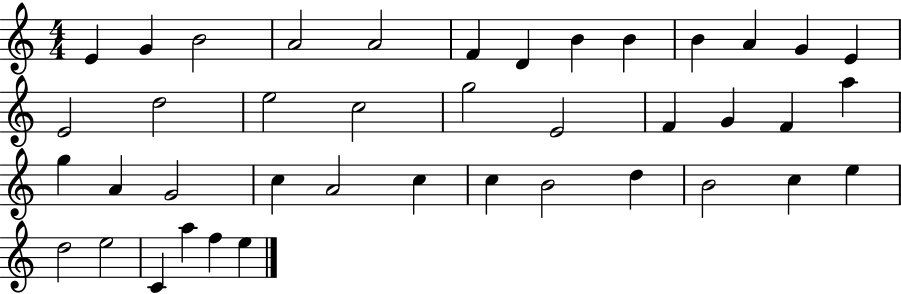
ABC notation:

X:1
T:
M:4/4
L:1/8
K:C
E2 G2 B4 | A4 A4 | F2 D2 B2 B2 | B2 A2 G2 E2 |
E4 d4 | e4 c4 | g4 E4 | F2 G2 F2 a2 |
g2 A2 G4 | c2 A4 c2 | c2 B4 d2 | B4 c2 e2 |
d4 e4 | C2 a2 f2 e2 |]